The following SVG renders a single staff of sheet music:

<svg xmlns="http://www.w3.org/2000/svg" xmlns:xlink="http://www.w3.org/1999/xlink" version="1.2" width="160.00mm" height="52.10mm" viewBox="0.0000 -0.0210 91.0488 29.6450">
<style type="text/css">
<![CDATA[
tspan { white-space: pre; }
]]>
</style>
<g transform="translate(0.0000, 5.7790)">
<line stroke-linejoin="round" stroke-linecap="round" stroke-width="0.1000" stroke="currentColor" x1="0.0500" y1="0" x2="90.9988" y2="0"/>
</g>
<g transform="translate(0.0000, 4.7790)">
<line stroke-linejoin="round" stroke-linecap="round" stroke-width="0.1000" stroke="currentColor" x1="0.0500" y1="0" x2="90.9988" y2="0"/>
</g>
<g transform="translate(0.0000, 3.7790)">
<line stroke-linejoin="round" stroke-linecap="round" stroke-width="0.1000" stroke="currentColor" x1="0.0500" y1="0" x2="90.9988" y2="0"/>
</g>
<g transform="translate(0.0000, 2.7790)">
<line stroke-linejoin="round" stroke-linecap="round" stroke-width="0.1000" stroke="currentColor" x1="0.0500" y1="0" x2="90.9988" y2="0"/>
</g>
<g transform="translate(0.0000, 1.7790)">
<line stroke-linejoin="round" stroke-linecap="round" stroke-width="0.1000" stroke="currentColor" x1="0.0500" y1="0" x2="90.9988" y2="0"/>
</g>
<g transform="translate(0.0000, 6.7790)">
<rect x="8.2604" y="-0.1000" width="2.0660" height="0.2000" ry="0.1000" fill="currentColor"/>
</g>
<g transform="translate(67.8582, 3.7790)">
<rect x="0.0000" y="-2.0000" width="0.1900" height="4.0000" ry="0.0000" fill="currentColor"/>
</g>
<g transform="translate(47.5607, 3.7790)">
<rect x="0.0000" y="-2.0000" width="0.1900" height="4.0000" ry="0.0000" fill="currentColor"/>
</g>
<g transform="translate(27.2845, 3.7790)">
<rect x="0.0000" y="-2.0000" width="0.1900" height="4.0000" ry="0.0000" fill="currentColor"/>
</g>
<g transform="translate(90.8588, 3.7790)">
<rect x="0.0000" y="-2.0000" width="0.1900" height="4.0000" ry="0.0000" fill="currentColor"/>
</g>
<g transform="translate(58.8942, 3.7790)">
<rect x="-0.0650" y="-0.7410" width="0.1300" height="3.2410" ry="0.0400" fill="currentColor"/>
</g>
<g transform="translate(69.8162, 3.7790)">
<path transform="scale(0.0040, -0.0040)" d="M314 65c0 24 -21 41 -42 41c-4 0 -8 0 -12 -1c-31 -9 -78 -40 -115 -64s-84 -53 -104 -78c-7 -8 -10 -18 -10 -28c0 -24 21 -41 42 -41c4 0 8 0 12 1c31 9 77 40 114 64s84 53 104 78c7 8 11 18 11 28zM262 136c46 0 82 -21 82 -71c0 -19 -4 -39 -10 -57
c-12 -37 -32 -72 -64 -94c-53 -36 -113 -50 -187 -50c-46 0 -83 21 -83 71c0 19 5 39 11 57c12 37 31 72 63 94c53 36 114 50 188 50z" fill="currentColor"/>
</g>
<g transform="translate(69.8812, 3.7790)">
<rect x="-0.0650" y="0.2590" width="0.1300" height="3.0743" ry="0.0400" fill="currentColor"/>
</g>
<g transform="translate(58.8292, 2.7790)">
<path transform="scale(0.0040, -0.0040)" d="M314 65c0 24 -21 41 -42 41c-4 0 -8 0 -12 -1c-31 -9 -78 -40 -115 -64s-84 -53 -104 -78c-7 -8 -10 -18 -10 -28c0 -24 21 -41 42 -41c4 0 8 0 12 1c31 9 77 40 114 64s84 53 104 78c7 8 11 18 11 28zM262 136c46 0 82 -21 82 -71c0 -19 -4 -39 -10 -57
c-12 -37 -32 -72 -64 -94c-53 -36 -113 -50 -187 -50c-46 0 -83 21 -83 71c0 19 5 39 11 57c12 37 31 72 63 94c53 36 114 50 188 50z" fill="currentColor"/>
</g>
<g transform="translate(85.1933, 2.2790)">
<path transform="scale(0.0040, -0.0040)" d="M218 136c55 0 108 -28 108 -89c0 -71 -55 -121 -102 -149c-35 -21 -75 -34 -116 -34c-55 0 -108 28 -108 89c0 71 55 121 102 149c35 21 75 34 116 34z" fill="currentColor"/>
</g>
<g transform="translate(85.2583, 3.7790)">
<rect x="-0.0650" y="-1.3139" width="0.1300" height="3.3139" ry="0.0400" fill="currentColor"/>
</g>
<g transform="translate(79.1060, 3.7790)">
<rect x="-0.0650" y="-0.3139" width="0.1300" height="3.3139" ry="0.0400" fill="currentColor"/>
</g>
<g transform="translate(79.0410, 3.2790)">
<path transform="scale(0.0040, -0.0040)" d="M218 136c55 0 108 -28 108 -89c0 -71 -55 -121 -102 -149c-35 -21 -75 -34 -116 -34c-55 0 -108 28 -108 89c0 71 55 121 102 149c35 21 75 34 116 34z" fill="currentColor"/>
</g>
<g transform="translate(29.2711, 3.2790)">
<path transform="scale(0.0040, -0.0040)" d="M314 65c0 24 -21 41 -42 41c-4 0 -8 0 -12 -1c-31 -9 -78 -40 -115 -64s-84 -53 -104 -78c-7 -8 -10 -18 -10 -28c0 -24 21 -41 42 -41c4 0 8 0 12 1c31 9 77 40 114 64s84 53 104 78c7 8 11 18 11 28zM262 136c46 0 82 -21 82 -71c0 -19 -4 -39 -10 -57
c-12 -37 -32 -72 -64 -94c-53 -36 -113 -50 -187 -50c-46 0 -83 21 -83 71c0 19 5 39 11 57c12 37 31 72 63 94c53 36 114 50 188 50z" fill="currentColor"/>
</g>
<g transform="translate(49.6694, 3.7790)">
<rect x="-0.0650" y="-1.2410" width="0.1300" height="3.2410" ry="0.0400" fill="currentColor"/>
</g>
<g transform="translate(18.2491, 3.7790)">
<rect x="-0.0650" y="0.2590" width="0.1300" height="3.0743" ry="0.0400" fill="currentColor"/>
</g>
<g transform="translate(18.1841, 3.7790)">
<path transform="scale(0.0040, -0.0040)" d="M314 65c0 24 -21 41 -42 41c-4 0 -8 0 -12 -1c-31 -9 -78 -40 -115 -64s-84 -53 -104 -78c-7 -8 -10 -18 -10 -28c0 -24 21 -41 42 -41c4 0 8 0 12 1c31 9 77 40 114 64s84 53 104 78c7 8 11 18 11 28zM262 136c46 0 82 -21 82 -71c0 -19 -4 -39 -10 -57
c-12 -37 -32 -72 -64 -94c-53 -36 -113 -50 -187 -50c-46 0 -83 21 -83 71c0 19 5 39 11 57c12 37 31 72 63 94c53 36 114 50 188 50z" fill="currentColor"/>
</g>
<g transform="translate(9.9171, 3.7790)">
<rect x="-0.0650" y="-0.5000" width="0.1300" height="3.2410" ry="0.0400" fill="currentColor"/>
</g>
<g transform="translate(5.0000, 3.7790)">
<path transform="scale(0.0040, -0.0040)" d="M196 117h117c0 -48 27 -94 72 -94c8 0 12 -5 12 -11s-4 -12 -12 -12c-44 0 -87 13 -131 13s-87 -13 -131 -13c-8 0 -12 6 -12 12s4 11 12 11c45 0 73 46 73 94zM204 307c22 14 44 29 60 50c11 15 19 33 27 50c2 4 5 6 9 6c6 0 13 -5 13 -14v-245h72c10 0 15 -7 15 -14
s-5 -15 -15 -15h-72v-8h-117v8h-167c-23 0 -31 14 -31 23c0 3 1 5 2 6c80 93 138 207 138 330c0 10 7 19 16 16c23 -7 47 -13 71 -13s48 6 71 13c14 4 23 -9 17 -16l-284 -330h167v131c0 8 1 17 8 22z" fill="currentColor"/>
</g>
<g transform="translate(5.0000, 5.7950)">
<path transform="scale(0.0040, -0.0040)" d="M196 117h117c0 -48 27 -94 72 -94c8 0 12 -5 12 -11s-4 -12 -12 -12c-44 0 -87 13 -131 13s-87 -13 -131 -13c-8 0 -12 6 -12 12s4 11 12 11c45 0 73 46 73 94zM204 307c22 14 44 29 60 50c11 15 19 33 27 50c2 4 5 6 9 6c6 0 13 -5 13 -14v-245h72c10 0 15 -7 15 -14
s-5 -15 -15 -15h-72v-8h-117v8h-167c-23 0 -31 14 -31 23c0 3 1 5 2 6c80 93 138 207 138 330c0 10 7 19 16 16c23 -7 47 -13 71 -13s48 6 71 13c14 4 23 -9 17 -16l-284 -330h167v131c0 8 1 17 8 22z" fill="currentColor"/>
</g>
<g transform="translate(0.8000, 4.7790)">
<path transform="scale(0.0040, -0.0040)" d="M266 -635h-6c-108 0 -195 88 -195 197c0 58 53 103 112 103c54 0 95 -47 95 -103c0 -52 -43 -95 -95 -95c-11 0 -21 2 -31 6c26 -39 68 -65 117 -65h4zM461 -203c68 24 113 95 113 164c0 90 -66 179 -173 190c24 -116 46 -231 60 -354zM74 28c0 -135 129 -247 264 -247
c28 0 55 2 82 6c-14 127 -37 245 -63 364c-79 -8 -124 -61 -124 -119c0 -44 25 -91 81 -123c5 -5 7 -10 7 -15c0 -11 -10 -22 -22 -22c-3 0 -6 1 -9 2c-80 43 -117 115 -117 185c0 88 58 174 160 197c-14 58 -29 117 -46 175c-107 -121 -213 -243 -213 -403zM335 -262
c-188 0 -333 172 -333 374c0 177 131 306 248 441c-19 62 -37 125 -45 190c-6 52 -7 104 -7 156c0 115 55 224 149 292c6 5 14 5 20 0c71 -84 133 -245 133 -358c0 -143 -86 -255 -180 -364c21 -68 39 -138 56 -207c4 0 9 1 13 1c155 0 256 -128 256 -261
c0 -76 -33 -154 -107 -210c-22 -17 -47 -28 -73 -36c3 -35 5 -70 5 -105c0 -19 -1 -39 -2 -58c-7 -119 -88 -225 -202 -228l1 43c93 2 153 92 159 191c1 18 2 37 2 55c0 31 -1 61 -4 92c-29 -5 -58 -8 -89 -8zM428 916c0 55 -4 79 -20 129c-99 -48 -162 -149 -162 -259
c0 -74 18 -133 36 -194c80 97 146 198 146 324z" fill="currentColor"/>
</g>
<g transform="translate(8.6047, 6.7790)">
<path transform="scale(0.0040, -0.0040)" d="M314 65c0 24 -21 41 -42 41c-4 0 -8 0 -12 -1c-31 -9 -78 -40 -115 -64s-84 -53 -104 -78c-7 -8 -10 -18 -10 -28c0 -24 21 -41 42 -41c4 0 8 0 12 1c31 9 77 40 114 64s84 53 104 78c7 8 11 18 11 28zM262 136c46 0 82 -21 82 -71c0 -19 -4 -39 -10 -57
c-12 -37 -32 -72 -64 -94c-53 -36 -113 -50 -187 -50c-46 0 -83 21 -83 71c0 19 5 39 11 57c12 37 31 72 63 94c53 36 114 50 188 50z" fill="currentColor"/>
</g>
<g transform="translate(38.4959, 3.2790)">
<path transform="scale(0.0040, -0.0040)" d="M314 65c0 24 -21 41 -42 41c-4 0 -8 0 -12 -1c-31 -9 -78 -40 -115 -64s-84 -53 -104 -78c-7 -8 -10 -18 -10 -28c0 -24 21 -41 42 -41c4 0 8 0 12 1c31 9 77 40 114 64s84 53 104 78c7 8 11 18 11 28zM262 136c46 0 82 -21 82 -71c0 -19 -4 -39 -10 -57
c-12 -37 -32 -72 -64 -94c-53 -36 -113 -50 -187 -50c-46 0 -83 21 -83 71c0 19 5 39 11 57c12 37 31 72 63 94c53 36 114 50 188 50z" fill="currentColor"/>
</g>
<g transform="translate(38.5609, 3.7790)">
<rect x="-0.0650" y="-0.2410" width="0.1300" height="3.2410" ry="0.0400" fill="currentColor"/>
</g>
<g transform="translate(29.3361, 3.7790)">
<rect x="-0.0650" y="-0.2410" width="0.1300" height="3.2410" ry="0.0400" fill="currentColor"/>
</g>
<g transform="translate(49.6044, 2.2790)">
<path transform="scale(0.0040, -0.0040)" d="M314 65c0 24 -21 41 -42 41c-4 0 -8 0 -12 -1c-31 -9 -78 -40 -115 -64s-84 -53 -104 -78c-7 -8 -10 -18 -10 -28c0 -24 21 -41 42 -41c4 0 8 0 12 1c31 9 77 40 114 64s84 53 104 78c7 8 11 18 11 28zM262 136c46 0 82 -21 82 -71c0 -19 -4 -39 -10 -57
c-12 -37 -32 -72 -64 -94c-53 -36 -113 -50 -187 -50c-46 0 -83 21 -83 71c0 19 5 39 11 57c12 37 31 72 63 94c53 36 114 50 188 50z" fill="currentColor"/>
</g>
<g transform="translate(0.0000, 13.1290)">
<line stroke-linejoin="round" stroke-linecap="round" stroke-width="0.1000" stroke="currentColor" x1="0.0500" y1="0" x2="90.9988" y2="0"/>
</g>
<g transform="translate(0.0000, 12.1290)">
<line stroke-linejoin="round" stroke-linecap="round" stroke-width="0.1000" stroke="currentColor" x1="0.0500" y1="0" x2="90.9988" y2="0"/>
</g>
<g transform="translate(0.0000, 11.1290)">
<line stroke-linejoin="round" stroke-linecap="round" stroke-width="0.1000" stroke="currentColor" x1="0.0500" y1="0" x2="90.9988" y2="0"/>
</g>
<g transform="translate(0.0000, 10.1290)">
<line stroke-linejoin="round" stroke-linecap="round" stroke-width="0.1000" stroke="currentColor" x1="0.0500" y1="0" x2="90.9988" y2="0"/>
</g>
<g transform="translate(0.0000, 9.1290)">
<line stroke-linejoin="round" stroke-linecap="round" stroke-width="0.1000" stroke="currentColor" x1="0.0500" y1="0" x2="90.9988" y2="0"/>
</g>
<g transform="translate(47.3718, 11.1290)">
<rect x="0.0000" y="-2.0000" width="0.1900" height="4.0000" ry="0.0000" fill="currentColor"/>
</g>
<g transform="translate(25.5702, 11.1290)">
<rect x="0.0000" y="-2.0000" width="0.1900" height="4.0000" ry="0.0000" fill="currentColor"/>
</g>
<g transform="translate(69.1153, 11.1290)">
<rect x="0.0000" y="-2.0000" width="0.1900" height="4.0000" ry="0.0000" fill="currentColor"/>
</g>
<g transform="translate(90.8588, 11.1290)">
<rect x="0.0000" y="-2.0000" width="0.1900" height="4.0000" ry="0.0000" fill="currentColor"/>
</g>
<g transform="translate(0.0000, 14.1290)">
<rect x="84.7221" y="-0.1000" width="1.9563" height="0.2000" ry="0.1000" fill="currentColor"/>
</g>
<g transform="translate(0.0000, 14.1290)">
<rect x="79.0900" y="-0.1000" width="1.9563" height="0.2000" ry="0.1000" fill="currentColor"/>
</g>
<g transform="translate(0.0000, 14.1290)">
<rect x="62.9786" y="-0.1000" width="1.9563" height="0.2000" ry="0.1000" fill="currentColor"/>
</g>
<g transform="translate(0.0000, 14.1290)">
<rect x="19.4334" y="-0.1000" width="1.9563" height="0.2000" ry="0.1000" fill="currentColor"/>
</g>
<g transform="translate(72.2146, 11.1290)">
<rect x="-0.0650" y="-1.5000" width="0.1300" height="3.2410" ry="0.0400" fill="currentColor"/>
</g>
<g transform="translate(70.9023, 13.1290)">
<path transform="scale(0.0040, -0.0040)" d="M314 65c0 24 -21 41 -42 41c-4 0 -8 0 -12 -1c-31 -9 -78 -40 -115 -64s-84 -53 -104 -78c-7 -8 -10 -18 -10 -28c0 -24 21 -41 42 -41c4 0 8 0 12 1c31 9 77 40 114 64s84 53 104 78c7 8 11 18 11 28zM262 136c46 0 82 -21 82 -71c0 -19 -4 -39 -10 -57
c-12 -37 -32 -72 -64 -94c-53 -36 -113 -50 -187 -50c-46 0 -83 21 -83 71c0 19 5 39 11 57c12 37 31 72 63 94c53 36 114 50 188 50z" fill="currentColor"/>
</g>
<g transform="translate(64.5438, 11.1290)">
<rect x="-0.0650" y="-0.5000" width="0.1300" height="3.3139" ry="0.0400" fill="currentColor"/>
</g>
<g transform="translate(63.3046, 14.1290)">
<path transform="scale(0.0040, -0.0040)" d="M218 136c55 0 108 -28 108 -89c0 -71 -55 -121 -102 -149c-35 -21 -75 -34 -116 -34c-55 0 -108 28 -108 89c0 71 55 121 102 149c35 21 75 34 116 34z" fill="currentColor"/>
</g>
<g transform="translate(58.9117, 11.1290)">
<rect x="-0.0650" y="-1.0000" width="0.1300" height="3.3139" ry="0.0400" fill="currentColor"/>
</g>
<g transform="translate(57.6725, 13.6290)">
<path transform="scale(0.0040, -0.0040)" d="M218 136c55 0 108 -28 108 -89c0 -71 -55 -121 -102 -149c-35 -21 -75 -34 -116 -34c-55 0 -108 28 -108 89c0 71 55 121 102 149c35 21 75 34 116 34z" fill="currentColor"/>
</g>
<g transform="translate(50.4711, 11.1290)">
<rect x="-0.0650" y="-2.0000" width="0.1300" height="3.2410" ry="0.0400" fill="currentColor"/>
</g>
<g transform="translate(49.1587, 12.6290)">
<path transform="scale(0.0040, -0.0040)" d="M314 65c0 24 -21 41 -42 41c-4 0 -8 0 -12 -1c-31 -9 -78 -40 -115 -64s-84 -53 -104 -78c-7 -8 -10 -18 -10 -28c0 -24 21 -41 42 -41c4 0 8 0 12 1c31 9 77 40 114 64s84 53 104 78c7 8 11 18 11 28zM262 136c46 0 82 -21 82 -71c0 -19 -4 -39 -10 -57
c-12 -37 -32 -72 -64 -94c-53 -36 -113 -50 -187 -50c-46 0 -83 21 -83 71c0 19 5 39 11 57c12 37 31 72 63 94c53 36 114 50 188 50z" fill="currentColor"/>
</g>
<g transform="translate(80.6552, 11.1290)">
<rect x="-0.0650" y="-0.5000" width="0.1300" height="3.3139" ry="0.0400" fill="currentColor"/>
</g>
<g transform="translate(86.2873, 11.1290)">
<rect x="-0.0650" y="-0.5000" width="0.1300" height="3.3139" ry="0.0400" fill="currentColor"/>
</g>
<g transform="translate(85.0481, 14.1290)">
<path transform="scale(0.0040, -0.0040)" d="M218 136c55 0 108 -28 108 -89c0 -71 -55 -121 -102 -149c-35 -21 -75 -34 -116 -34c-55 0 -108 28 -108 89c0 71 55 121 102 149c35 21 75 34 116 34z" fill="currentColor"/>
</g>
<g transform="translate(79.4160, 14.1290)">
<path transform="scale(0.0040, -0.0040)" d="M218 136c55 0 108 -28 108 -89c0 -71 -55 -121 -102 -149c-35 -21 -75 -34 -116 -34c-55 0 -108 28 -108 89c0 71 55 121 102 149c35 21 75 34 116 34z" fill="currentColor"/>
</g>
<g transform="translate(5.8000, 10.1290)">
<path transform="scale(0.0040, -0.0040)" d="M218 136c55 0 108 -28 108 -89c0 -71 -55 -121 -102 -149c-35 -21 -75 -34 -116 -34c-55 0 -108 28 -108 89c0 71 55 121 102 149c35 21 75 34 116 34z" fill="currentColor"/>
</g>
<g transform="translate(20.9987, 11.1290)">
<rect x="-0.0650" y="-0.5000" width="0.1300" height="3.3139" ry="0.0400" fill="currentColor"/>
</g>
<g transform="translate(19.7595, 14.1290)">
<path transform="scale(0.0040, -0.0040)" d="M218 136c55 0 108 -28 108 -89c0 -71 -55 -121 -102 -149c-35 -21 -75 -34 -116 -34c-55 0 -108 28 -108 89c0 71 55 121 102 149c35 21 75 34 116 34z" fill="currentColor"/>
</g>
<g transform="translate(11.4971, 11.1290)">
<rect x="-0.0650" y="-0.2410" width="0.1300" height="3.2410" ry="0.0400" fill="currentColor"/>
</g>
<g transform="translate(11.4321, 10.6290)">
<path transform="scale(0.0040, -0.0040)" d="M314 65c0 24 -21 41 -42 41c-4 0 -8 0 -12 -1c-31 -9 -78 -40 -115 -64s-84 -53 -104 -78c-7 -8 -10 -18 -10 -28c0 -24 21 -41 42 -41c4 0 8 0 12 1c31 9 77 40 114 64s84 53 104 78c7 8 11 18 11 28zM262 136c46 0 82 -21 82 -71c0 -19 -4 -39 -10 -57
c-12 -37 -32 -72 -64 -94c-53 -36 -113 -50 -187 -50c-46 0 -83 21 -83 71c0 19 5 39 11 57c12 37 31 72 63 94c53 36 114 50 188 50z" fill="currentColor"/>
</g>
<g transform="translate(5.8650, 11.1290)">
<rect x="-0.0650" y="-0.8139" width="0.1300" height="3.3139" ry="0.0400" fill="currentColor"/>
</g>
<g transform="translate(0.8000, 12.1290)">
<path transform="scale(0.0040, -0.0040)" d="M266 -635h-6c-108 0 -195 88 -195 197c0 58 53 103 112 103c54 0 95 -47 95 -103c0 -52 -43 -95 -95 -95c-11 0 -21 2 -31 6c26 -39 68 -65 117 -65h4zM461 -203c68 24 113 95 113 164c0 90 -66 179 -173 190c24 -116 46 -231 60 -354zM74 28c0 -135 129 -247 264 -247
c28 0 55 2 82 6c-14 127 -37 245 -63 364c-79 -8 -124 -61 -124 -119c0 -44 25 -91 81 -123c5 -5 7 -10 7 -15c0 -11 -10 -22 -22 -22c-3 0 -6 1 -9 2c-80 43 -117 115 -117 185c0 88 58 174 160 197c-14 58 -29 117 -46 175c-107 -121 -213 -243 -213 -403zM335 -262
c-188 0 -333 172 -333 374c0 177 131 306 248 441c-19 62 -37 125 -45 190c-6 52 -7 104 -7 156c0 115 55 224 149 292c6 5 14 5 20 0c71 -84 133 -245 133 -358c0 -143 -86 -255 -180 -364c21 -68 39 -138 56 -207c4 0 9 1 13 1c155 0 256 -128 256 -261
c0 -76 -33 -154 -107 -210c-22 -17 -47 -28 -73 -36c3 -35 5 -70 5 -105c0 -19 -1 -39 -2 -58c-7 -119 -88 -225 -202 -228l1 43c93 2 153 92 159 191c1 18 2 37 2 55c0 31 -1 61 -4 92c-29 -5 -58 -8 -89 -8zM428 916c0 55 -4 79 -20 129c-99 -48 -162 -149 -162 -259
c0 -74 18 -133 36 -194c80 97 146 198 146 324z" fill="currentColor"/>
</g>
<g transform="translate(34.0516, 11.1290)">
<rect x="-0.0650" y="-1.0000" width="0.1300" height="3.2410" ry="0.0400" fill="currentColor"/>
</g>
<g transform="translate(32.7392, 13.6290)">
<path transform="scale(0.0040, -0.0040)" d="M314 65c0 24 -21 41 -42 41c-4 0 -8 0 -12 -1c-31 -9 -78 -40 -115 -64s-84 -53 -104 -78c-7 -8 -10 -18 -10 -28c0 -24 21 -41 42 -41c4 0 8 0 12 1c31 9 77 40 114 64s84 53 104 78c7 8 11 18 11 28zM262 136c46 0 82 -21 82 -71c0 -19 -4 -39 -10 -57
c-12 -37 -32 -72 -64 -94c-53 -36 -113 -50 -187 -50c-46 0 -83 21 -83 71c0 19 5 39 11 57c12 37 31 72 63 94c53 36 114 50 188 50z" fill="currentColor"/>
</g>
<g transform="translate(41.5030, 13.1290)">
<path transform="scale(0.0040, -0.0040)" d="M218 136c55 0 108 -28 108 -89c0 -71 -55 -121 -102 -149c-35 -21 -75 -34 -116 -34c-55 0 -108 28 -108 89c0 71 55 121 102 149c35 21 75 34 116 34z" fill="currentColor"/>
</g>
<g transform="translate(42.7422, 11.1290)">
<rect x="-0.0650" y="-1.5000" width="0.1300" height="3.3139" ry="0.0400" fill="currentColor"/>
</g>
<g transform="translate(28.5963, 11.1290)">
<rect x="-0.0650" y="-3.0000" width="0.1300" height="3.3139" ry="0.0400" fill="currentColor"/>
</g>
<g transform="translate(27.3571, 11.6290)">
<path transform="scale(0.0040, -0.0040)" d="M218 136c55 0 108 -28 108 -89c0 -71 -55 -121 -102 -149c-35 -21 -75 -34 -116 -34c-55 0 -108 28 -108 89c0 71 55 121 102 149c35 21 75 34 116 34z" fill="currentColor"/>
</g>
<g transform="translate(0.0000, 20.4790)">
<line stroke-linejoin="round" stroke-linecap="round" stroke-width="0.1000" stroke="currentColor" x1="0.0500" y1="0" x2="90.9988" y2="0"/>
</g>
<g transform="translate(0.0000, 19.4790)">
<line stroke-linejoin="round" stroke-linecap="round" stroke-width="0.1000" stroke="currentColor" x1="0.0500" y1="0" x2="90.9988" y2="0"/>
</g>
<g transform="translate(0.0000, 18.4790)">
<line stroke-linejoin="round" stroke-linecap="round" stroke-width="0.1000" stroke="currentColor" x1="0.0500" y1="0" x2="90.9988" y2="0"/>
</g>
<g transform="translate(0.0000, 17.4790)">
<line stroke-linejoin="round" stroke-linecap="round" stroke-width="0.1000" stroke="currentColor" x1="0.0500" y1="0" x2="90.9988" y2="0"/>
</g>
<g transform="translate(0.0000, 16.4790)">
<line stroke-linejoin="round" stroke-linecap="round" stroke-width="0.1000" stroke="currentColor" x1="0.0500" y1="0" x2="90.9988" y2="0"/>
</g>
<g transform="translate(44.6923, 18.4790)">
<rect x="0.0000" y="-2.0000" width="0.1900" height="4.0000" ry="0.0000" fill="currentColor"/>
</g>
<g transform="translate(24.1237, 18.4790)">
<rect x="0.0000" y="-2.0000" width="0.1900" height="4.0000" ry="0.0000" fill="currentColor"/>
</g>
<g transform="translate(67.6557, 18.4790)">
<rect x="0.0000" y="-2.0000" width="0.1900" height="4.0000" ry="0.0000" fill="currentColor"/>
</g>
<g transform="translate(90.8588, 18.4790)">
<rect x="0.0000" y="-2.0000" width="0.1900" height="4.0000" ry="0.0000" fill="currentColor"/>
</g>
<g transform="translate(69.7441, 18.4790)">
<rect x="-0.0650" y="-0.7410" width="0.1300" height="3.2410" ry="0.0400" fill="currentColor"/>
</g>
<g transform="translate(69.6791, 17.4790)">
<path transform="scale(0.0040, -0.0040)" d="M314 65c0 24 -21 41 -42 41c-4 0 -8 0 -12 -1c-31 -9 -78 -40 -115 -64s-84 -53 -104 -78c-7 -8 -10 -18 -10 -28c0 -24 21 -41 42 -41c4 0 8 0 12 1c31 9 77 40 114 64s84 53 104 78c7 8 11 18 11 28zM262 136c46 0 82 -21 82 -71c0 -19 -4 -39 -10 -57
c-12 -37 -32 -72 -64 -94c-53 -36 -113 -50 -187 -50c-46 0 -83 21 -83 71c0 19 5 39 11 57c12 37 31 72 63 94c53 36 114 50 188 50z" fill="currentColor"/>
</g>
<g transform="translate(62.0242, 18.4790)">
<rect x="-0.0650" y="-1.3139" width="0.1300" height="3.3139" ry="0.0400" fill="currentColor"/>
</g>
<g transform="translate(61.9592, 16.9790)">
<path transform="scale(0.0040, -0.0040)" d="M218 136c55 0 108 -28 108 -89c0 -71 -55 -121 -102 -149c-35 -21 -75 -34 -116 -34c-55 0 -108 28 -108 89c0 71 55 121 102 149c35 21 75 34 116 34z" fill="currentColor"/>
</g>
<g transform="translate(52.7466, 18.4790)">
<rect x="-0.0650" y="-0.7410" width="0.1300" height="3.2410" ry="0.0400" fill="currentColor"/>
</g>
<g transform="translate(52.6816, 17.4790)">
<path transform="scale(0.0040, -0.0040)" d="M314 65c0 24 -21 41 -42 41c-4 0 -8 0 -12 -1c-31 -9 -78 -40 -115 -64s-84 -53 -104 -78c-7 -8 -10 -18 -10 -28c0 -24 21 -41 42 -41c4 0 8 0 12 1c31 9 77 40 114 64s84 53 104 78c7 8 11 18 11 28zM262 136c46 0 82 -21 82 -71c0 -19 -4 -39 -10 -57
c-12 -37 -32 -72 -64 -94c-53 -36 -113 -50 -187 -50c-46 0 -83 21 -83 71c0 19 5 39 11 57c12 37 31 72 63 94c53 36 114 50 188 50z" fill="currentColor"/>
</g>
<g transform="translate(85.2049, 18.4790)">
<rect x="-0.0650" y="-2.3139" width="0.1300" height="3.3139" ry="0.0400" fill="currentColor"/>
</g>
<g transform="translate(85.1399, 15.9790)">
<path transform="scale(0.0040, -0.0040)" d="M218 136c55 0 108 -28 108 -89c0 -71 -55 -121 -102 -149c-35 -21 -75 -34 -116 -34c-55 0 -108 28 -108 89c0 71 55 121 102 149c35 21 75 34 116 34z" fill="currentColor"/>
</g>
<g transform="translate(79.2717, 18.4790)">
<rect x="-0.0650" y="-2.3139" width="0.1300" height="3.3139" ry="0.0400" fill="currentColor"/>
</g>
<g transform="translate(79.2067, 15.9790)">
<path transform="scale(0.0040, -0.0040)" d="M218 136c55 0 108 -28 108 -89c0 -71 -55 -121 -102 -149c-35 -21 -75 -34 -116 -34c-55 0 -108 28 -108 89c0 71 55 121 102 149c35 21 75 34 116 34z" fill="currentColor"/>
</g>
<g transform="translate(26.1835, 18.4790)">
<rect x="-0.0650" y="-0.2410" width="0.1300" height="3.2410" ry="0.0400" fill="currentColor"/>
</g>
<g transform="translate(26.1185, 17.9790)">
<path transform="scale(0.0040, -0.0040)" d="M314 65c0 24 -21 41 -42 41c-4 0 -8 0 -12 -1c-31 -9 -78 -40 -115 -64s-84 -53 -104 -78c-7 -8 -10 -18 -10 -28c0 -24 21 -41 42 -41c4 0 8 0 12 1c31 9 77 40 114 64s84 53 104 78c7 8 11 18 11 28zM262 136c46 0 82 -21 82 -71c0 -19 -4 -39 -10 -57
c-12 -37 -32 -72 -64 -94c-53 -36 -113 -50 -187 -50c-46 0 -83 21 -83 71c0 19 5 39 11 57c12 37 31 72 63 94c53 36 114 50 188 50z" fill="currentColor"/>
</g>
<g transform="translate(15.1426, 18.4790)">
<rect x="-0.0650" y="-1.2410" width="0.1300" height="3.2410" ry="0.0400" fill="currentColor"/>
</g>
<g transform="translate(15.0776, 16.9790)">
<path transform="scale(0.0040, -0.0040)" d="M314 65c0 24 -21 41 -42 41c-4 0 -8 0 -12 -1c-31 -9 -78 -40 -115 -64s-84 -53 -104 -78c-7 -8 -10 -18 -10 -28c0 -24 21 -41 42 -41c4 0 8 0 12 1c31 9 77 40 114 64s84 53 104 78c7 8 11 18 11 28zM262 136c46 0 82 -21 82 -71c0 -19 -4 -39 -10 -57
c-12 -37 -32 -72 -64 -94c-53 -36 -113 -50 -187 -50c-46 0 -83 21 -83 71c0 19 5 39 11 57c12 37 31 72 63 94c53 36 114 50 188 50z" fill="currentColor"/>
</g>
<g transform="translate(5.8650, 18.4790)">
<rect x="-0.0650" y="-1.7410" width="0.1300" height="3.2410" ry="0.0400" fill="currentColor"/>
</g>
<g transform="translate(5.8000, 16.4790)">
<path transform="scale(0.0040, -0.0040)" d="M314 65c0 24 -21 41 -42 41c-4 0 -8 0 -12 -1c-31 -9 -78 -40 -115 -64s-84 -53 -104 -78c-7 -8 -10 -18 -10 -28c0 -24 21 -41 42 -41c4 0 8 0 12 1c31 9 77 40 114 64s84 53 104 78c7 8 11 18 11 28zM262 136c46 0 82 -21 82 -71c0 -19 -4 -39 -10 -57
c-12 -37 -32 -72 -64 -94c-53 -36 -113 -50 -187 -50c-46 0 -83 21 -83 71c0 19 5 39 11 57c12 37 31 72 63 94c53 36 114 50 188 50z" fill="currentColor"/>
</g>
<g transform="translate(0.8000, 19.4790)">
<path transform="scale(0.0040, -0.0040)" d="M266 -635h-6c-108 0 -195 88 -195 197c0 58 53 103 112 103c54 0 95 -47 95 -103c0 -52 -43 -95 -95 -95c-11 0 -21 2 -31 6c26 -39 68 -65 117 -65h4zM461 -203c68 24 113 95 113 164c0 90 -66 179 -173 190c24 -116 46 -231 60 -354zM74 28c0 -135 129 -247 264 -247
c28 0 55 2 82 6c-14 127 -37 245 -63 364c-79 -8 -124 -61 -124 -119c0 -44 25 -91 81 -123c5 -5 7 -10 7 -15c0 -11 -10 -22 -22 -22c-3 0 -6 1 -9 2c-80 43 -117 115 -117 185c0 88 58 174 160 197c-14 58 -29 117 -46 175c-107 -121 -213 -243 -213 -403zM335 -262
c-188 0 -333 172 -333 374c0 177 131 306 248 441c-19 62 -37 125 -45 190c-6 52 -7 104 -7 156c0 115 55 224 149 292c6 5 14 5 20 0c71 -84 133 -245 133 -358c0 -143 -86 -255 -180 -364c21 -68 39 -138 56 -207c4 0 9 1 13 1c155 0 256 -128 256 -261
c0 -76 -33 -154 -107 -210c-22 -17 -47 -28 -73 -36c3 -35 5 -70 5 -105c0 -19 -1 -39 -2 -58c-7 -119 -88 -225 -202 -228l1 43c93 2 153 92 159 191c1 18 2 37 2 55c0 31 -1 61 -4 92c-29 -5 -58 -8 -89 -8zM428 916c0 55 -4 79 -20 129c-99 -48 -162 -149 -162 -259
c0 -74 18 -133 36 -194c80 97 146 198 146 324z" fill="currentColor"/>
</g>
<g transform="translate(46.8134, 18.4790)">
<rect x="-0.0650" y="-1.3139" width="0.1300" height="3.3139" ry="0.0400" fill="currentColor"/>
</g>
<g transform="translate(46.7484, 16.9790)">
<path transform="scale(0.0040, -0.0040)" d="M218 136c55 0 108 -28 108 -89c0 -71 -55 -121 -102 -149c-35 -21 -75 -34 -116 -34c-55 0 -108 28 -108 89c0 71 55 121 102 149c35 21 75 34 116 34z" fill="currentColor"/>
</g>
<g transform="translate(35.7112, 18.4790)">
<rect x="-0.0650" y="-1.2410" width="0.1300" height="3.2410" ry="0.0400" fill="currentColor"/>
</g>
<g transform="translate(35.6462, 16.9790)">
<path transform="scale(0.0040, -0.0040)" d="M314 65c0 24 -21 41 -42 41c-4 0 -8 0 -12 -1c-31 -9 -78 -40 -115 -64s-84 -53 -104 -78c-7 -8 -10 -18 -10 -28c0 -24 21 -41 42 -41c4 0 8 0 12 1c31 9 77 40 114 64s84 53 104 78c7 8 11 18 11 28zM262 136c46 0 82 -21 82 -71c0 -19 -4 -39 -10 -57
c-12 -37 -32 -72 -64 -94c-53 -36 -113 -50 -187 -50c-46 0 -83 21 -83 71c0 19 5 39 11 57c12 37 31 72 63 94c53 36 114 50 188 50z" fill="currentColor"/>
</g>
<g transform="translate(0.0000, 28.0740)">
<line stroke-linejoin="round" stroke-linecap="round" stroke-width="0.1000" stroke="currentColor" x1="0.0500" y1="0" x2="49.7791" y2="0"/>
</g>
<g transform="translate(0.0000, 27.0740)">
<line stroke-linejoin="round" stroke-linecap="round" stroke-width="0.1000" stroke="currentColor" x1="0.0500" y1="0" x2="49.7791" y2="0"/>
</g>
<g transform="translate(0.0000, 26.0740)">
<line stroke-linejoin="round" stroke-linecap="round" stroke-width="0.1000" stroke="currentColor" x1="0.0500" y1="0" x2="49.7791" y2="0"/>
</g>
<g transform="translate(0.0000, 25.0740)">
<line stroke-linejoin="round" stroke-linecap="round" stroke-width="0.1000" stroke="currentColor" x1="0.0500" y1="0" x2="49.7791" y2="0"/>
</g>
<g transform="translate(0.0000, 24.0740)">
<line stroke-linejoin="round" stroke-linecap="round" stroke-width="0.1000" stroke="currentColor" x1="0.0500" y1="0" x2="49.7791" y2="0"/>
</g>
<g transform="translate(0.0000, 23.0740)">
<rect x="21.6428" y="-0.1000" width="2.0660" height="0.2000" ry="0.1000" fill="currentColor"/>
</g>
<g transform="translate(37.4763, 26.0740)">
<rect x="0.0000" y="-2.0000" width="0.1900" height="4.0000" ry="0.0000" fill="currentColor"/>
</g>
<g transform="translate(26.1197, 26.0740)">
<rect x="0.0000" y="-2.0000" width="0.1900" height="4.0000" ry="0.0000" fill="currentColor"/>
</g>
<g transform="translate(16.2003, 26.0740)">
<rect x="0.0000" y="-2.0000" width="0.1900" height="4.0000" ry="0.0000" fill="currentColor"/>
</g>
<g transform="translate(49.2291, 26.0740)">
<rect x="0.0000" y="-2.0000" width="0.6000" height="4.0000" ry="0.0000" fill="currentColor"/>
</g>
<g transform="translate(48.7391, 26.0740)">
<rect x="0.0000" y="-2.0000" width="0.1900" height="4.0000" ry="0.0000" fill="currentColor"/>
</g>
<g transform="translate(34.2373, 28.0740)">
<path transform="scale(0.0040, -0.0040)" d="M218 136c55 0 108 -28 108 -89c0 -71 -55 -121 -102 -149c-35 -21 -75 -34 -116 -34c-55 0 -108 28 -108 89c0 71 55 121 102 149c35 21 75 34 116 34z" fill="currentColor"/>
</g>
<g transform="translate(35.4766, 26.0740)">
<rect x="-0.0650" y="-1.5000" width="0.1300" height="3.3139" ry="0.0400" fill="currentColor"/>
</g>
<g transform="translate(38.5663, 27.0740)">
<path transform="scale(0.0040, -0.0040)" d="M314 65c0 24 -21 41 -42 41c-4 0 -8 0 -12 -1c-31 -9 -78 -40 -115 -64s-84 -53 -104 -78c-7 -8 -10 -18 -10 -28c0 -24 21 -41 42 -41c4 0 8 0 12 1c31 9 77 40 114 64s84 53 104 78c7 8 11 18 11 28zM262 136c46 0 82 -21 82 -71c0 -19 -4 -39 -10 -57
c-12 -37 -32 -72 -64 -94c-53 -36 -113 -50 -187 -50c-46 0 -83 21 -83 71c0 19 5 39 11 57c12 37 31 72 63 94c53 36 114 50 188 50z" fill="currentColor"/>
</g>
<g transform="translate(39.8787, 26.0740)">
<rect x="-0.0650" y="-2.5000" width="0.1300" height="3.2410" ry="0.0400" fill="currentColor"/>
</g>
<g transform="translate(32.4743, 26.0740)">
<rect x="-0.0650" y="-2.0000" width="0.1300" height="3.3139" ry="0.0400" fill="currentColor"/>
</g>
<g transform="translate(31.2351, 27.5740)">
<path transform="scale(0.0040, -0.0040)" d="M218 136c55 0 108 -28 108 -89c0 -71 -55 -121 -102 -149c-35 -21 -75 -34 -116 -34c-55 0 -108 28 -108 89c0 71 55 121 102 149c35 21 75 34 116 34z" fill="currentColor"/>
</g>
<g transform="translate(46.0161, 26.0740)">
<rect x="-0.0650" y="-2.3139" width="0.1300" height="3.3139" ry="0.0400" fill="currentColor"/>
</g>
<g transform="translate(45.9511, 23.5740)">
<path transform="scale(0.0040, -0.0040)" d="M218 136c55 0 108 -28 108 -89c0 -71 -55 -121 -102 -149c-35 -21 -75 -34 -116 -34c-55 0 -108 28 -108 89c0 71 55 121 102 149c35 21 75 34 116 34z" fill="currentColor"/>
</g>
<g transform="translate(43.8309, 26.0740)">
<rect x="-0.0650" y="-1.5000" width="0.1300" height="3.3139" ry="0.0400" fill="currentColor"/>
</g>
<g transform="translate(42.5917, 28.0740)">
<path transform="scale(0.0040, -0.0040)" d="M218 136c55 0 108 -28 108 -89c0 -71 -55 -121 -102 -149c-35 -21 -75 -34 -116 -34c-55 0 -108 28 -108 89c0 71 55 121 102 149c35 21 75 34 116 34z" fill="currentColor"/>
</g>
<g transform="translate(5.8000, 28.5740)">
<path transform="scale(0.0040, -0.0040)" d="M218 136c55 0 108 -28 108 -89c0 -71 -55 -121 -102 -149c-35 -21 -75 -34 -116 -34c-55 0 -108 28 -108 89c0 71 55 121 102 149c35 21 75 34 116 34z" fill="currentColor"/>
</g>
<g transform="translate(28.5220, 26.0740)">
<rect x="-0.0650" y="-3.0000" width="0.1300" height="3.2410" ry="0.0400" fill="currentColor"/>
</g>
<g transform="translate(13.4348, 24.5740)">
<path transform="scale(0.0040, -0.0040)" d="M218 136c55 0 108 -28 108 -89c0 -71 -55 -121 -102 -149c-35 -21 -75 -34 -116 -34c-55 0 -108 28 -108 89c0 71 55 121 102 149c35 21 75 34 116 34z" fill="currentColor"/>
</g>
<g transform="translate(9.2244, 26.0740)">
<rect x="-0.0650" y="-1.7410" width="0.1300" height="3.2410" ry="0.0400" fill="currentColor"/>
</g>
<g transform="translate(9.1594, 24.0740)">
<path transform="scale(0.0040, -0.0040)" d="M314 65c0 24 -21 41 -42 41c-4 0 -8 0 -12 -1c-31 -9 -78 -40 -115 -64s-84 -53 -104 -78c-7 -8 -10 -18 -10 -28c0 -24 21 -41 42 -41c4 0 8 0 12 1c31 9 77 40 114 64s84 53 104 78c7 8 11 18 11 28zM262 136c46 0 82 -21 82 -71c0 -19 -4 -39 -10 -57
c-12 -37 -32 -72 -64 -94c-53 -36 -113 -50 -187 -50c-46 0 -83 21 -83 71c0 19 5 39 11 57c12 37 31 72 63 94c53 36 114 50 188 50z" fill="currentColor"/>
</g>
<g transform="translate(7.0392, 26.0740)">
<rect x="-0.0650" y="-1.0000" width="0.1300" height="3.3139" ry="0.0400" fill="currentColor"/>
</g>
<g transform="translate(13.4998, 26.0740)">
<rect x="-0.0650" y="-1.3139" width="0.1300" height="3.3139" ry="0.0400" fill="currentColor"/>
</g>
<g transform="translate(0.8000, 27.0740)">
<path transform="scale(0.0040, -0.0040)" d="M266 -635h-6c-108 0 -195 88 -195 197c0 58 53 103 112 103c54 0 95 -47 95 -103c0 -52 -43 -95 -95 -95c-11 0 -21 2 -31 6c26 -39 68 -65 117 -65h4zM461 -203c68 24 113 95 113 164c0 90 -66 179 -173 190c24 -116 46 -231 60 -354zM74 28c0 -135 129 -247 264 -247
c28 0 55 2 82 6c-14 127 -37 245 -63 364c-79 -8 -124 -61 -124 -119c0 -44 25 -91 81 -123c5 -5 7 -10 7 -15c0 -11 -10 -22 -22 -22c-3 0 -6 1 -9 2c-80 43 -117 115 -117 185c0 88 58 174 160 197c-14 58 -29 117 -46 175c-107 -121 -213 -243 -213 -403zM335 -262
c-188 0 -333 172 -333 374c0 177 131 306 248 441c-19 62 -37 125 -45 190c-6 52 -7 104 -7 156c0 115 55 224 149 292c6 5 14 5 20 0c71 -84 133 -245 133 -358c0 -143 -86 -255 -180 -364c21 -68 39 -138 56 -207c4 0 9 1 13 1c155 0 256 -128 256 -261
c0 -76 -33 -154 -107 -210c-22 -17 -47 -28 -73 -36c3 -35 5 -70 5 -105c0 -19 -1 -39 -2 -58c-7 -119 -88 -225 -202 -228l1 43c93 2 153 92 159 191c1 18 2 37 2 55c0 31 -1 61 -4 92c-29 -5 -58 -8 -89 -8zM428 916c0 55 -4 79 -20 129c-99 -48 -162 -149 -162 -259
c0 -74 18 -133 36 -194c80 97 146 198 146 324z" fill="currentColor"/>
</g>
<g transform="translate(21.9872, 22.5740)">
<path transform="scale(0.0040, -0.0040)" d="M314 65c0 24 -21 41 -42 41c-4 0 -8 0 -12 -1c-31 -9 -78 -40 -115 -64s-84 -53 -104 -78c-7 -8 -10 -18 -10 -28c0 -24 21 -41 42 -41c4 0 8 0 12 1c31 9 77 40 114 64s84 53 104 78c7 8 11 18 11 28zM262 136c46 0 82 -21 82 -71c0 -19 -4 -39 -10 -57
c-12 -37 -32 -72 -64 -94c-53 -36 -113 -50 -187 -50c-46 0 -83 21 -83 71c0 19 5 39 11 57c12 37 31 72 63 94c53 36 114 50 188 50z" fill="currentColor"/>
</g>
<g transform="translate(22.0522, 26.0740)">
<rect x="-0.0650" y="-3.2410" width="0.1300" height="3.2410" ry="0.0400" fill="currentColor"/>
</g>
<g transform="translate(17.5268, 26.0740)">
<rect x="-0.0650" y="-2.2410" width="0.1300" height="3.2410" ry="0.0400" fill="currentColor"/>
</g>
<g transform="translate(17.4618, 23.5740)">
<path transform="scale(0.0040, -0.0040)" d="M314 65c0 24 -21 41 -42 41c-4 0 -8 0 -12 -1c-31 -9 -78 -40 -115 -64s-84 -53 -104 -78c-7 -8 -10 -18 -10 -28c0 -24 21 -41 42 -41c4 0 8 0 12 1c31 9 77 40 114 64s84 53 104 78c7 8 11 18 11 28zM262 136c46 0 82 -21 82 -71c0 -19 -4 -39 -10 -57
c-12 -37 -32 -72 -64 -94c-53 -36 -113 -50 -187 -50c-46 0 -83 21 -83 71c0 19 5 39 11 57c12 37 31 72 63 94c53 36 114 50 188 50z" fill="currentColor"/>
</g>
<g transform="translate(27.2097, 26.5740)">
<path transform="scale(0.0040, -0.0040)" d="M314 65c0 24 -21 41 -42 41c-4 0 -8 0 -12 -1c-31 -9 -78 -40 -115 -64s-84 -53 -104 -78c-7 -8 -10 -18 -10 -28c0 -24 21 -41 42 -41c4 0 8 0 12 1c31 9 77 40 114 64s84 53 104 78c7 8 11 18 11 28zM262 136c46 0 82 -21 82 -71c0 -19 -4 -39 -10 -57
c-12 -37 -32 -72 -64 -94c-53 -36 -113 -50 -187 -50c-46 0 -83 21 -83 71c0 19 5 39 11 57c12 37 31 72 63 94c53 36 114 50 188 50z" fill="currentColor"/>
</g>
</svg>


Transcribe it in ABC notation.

X:1
T:
M:4/4
L:1/8
K:C
C4 B4 | c4 c4 | e4 d4 | B4 c2 e2 |
d2 c4 C2 | A2 D4 E2 | F4 D2 C2 | E4 C2 C2 |
f4 e4 | c4 e4 | e2 d4 e2 | d4 g2 g2 |
D2 f4 e2 | g4 b4 | A4 F2 E2 | G4 E2 g2 |]